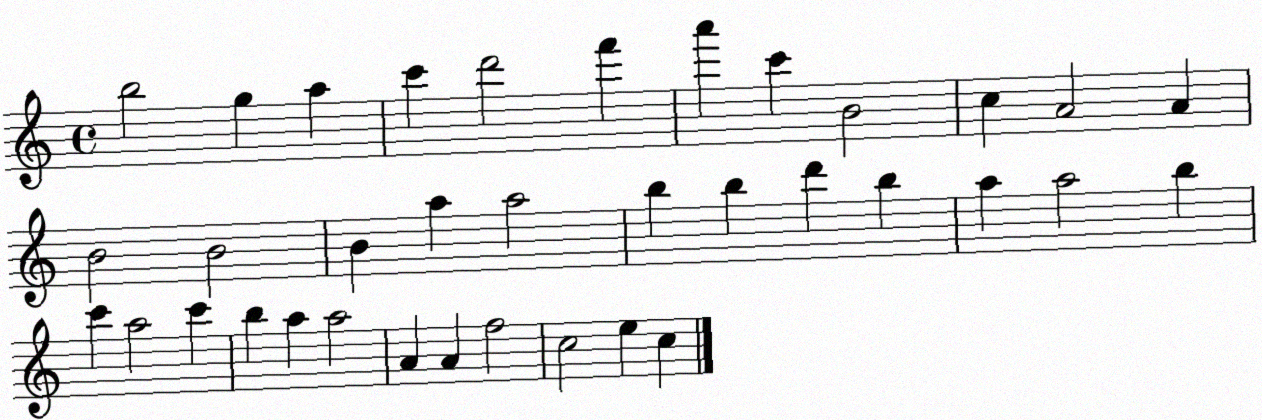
X:1
T:
M:C
L:1/8
K:C
b4 g2 a2 | c'2 d'4 f'2 | a'2 c'2 B4 | c2 A4 A2 |
B4 B4 | B2 a2 a4 | b2 b2 d'2 b2 | a2 a4 b2 |
c'2 a4 c'2 | b2 a2 a4 | A2 A2 f4 | c4 e2 c2 |]